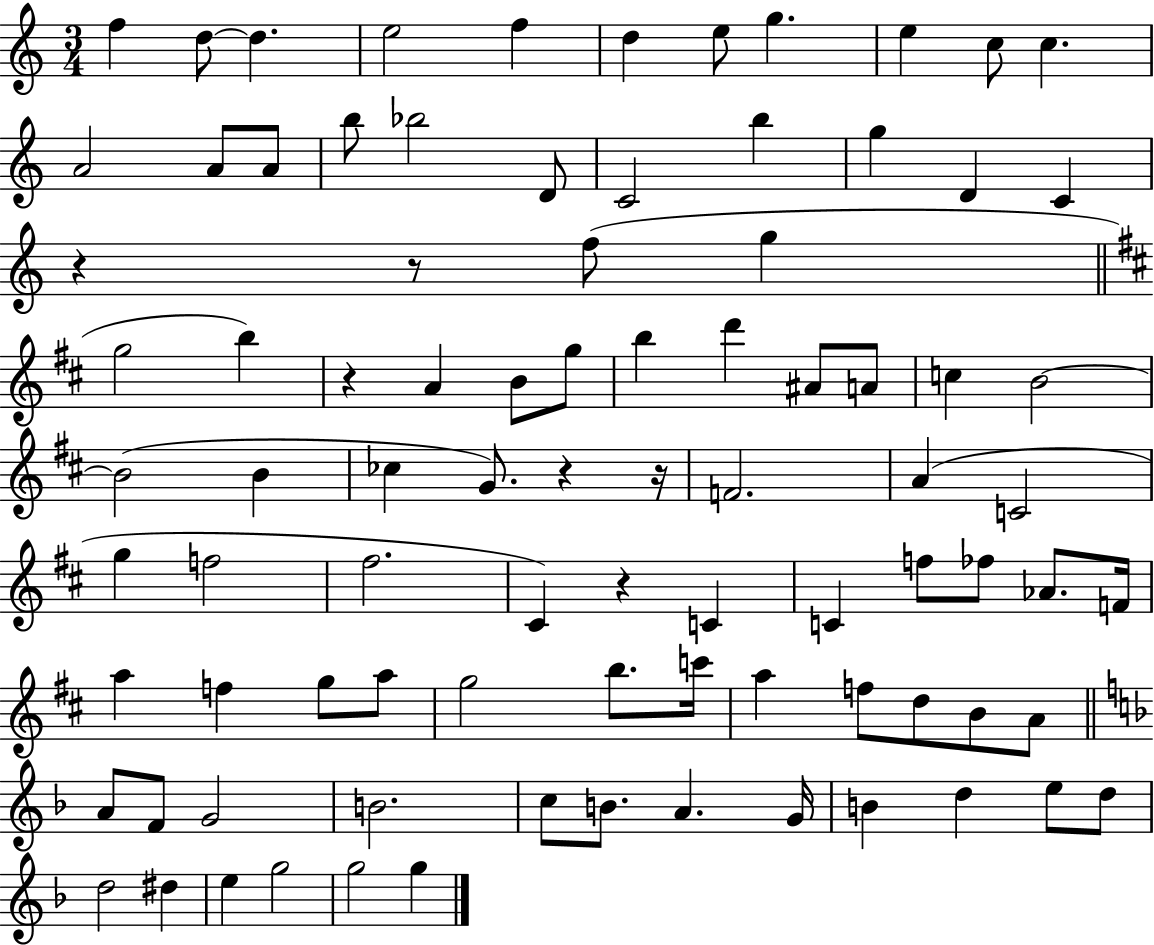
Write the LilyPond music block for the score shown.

{
  \clef treble
  \numericTimeSignature
  \time 3/4
  \key c \major
  f''4 d''8~ d''4. | e''2 f''4 | d''4 e''8 g''4. | e''4 c''8 c''4. | \break a'2 a'8 a'8 | b''8 bes''2 d'8 | c'2 b''4 | g''4 d'4 c'4 | \break r4 r8 f''8( g''4 | \bar "||" \break \key b \minor g''2 b''4) | r4 a'4 b'8 g''8 | b''4 d'''4 ais'8 a'8 | c''4 b'2~ | \break b'2( b'4 | ces''4 g'8.) r4 r16 | f'2. | a'4( c'2 | \break g''4 f''2 | fis''2. | cis'4) r4 c'4 | c'4 f''8 fes''8 aes'8. f'16 | \break a''4 f''4 g''8 a''8 | g''2 b''8. c'''16 | a''4 f''8 d''8 b'8 a'8 | \bar "||" \break \key f \major a'8 f'8 g'2 | b'2. | c''8 b'8. a'4. g'16 | b'4 d''4 e''8 d''8 | \break d''2 dis''4 | e''4 g''2 | g''2 g''4 | \bar "|."
}